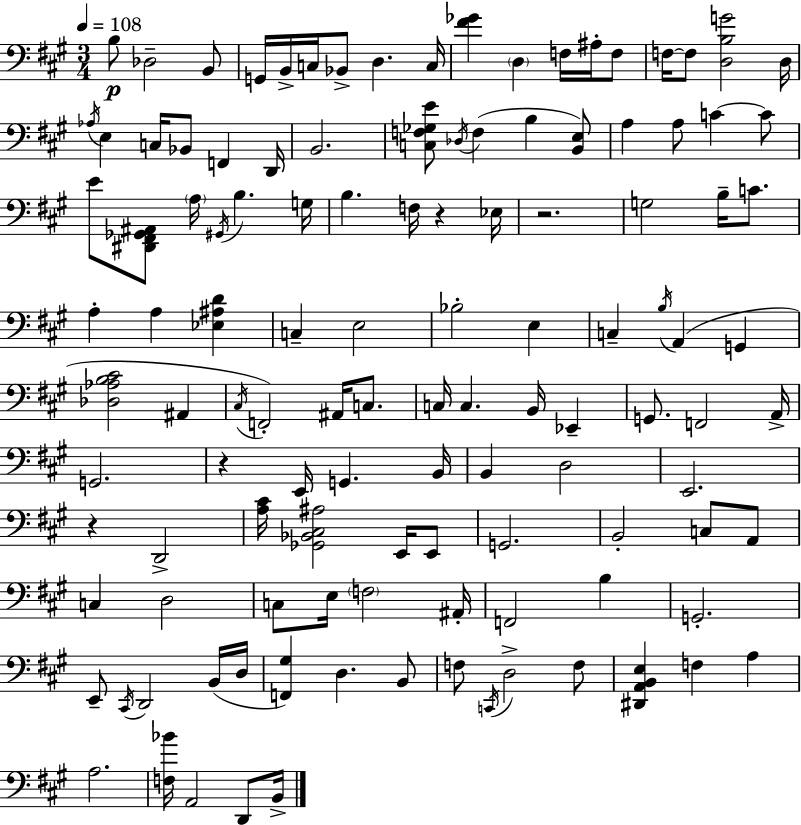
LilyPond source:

{
  \clef bass
  \numericTimeSignature
  \time 3/4
  \key a \major
  \tempo 4 = 108
  b8\p des2-- b,8 | g,16 b,16-> c16 bes,8-> d4. c16 | <fis' ges'>4 \parenthesize d4 f16 ais16-. f8 | f16~ f8 <d b g'>2 d16 | \break \acciaccatura { aes16 } e4 c16 bes,8 f,4 d,16 | b,2. | <c f ges e'>8 \acciaccatura { des16 } f4( b4 <b, e>8) | a4 a8 c'4~ c'8 | \break e'8 <dis, fis, ges, ais,>8 \parenthesize a16 \acciaccatura { gis,16 } b4. g16 | b4. f16 r4 ees16 | r2. | g2 b16-- c'8. | \break a4-. a4 <ees ais d'>4 | c4-- e2 | bes2-. e4 | c4-- \acciaccatura { b16 } a,4( g,4 | \break <des aes b cis'>2 ais,4 | \acciaccatura { cis16 } f,2-.) ais,16 c8. | c16 c4. b,16 ees,4-- | g,8. f,2 a,16-> | \break g,2. | r4 e,16 g,4. b,16 | b,4 d2 | e,2. | \break r4 d,2-> | <a cis'>16 <ges, bes, cis ais>2 e,16 e,8 | g,2. | b,2-. c8 a,8 | \break c4 d2 | c8 e16 \parenthesize f2 ais,16-. | f,2 b4 | g,2.-. | \break e,8-- \acciaccatura { cis,16 } d,2 b,16( d16 | <f, gis>4) d4. b,8 | f8 \acciaccatura { c,16 } d2-> f8 | <dis, a, b, e>4 f4 a4 | \break a2. | <f bes'>16 a,2 d,8 b,16-> | \bar "|."
}